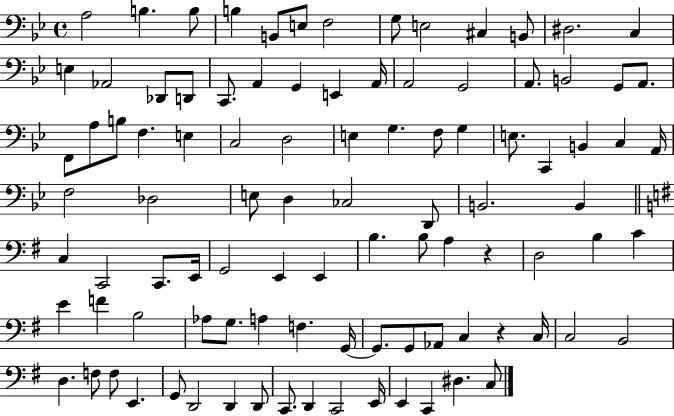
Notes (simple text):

A3/h B3/q. B3/e B3/q B2/e E3/e F3/h G3/e E3/h C#3/q B2/e D#3/h. C3/q E3/q Ab2/h Db2/e D2/e C2/e. A2/q G2/q E2/q A2/s A2/h G2/h A2/e. B2/h G2/e A2/e. F2/e A3/e B3/e F3/q. E3/q C3/h D3/h E3/q G3/q. F3/e G3/q E3/e. C2/q B2/q C3/q A2/s F3/h Db3/h E3/e D3/q Cb3/h D2/e B2/h. B2/q C3/q C2/h C2/e. E2/s G2/h E2/q E2/q B3/q. B3/e A3/q R/q D3/h B3/q C4/q E4/q F4/q B3/h Ab3/e G3/e. A3/q F3/q. G2/s G2/e. G2/e Ab2/e C3/q R/q C3/s C3/h B2/h D3/q. F3/e F3/e E2/q. G2/e D2/h D2/q D2/e C2/e. D2/q C2/h E2/s E2/q C2/q D#3/q. C3/e